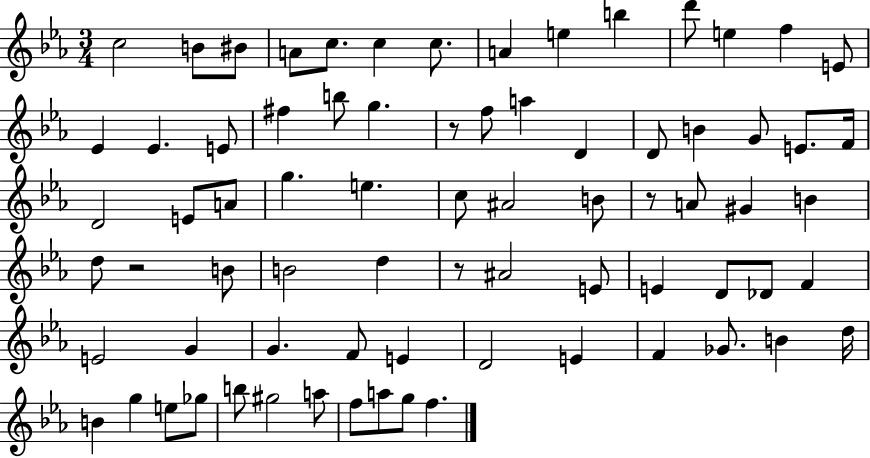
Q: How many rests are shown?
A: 4